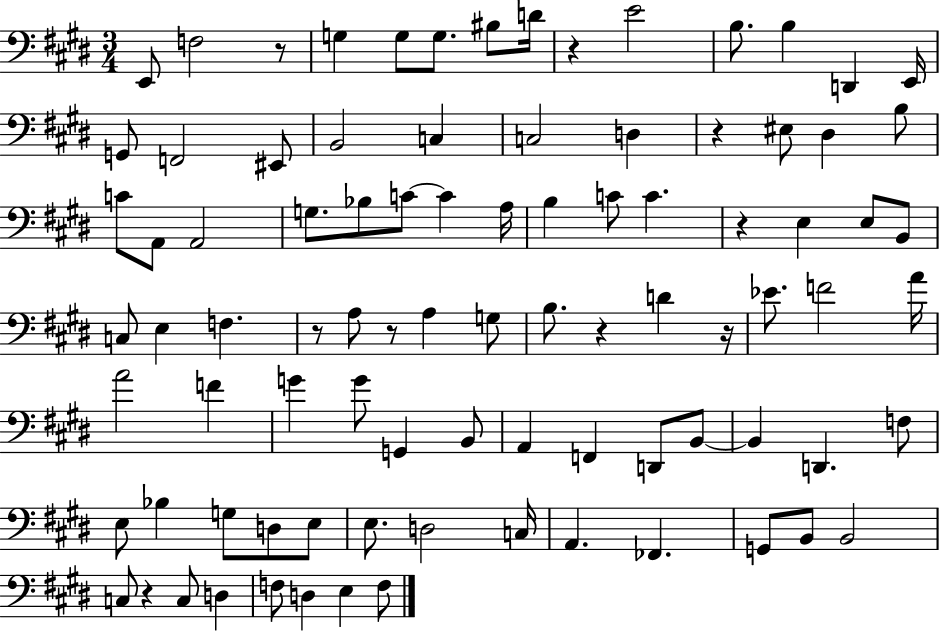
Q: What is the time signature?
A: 3/4